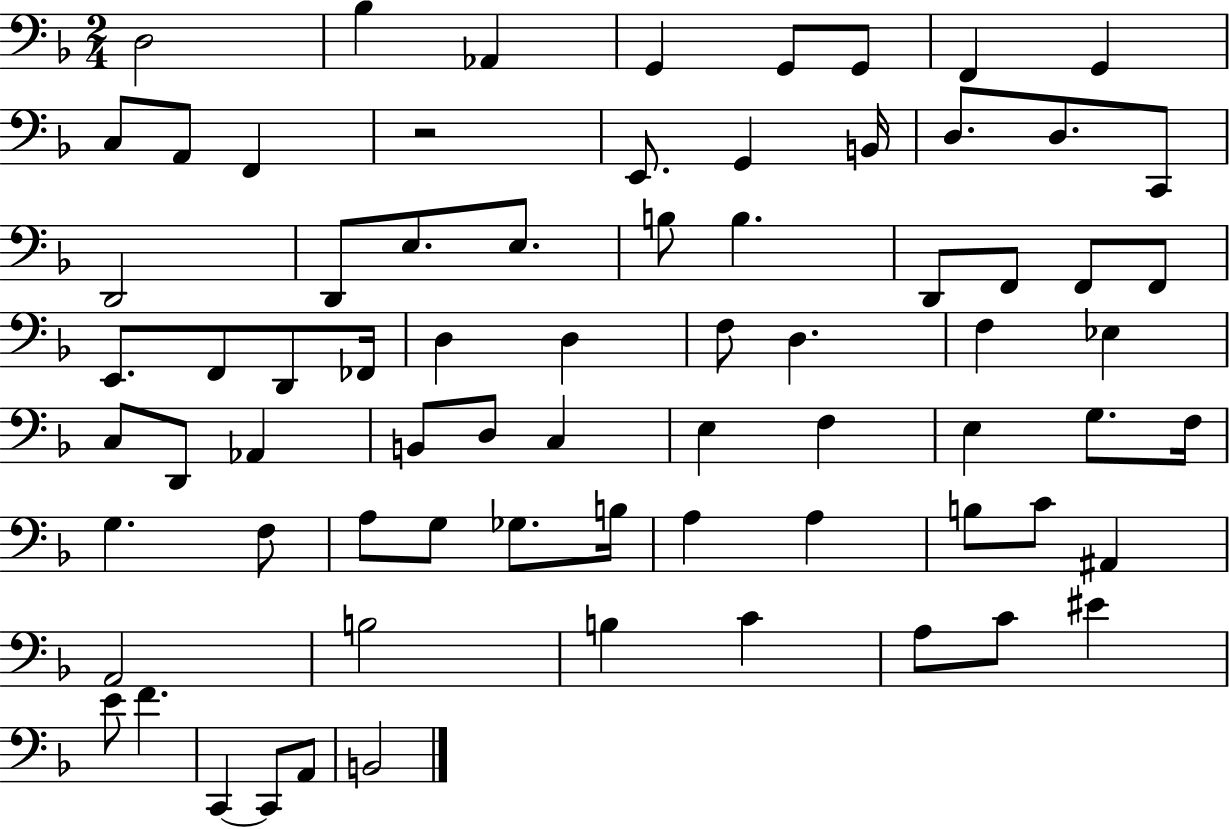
D3/h Bb3/q Ab2/q G2/q G2/e G2/e F2/q G2/q C3/e A2/e F2/q R/h E2/e. G2/q B2/s D3/e. D3/e. C2/e D2/h D2/e E3/e. E3/e. B3/e B3/q. D2/e F2/e F2/e F2/e E2/e. F2/e D2/e Fb2/s D3/q D3/q F3/e D3/q. F3/q Eb3/q C3/e D2/e Ab2/q B2/e D3/e C3/q E3/q F3/q E3/q G3/e. F3/s G3/q. F3/e A3/e G3/e Gb3/e. B3/s A3/q A3/q B3/e C4/e A#2/q A2/h B3/h B3/q C4/q A3/e C4/e E#4/q E4/e F4/q. C2/q C2/e A2/e B2/h